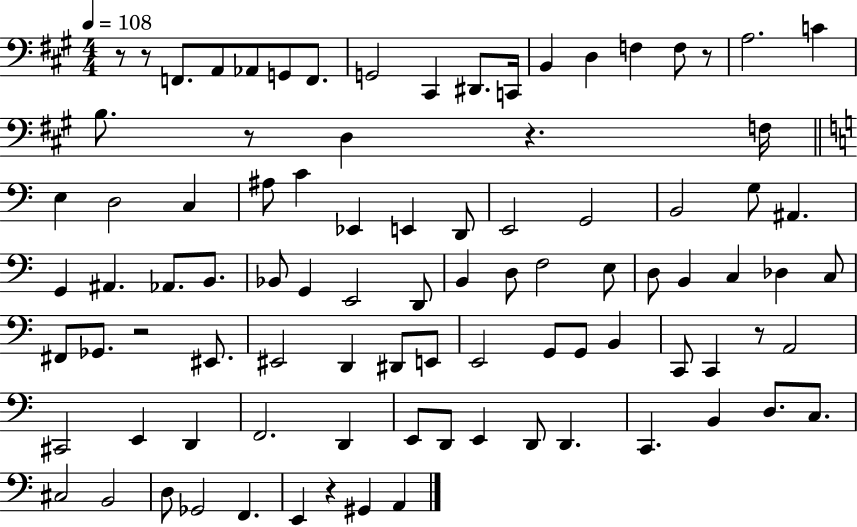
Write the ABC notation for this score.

X:1
T:
M:4/4
L:1/8
Q:1/4=108
K:A clef=bass
z z =F,,3/2 A,, _A,, =G,, =F,,3/2 | =G,,4 C,,2 ^D,,3/2 =C,,/2 | B,,2 D,2 =F,2 =F, z | A,6 =C2 |
B,3/2 z D,2 z3 =F,/2 ||
K:C clef=bass
E,2 D,4 C,2 | ^A, C2 _E,,2 =E,,2 D,, | E,,4 G,,4 | B,,4 G, ^A,,3 |
G,,2 ^A,,3 _A,,3/2 B,,3/2 | _B,, G,,2 E,,4 D,, | B,,2 D, F,4 E, | D, B,,2 C,2 _D,2 C, |
^F,, _G,,3/2 z4 ^E,,3/2 | ^E,,4 D,,2 ^D,, =E,, | E,,4 G,, G,, B,,2 | C,, C,,2 z A,,4 |
^C,,4 E,,2 D,,2 | F,,6 D,,2 | E,, D,, E,,2 D,, D,,3 | C,,3 B,,2 D,3/2 C,3/2 |
^C,4 B,,4 | D, _G,,4 F,,3 | E,,2 z2 ^G,,2 A,,2 |]